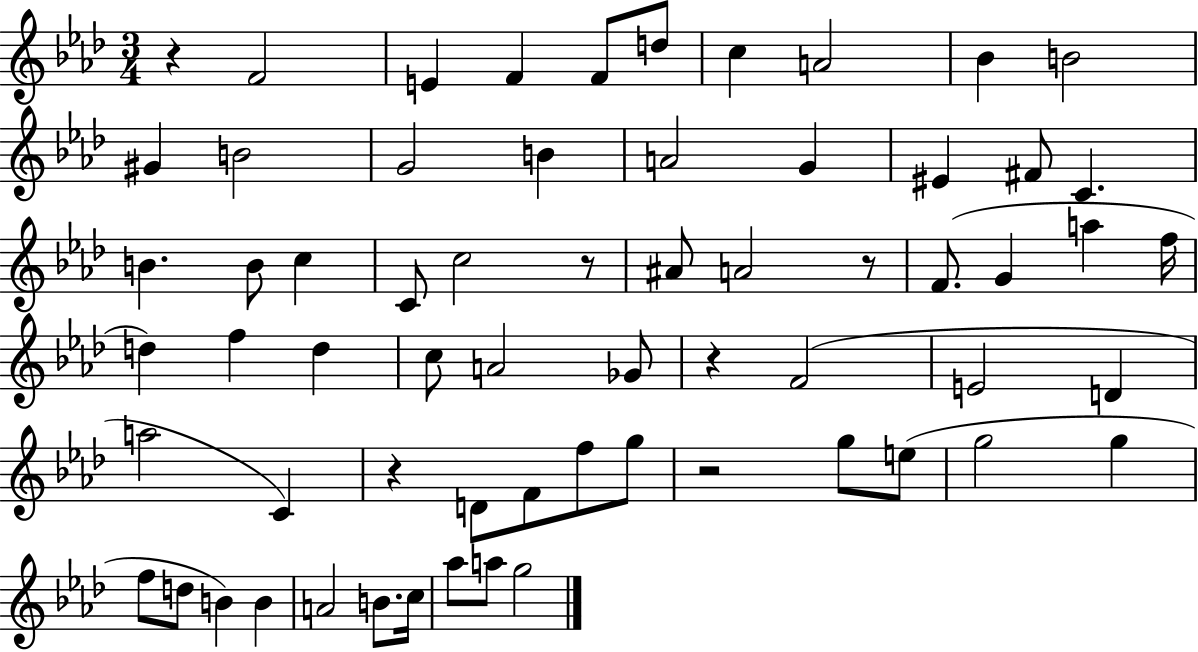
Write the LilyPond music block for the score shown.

{
  \clef treble
  \numericTimeSignature
  \time 3/4
  \key aes \major
  r4 f'2 | e'4 f'4 f'8 d''8 | c''4 a'2 | bes'4 b'2 | \break gis'4 b'2 | g'2 b'4 | a'2 g'4 | eis'4 fis'8 c'4. | \break b'4. b'8 c''4 | c'8 c''2 r8 | ais'8 a'2 r8 | f'8.( g'4 a''4 f''16 | \break d''4) f''4 d''4 | c''8 a'2 ges'8 | r4 f'2( | e'2 d'4 | \break a''2 c'4) | r4 d'8 f'8 f''8 g''8 | r2 g''8 e''8( | g''2 g''4 | \break f''8 d''8 b'4) b'4 | a'2 b'8. c''16 | aes''8 a''8 g''2 | \bar "|."
}